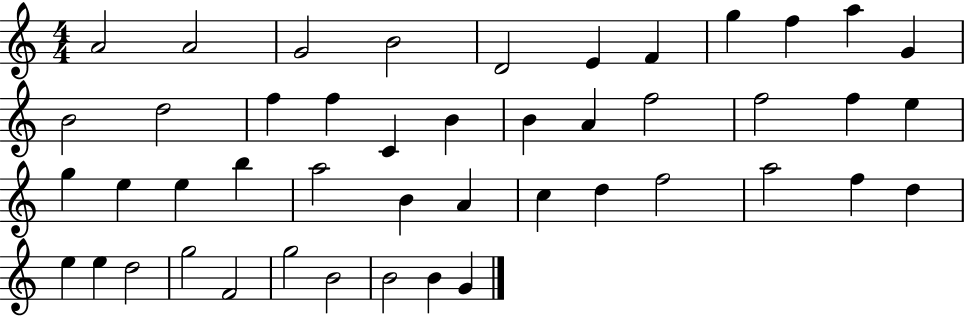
{
  \clef treble
  \numericTimeSignature
  \time 4/4
  \key c \major
  a'2 a'2 | g'2 b'2 | d'2 e'4 f'4 | g''4 f''4 a''4 g'4 | \break b'2 d''2 | f''4 f''4 c'4 b'4 | b'4 a'4 f''2 | f''2 f''4 e''4 | \break g''4 e''4 e''4 b''4 | a''2 b'4 a'4 | c''4 d''4 f''2 | a''2 f''4 d''4 | \break e''4 e''4 d''2 | g''2 f'2 | g''2 b'2 | b'2 b'4 g'4 | \break \bar "|."
}